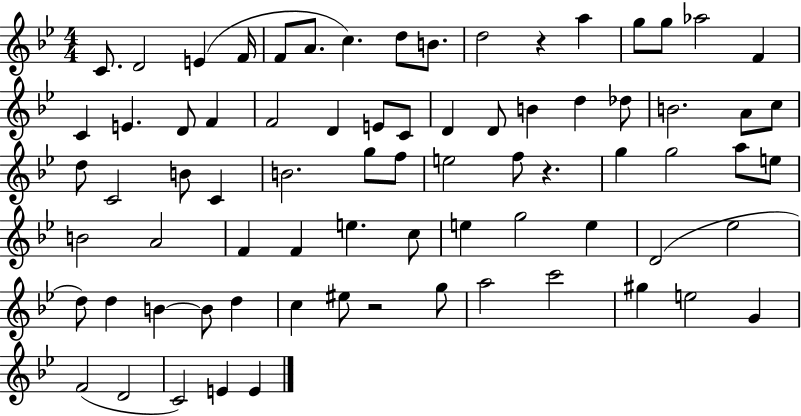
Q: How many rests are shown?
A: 3